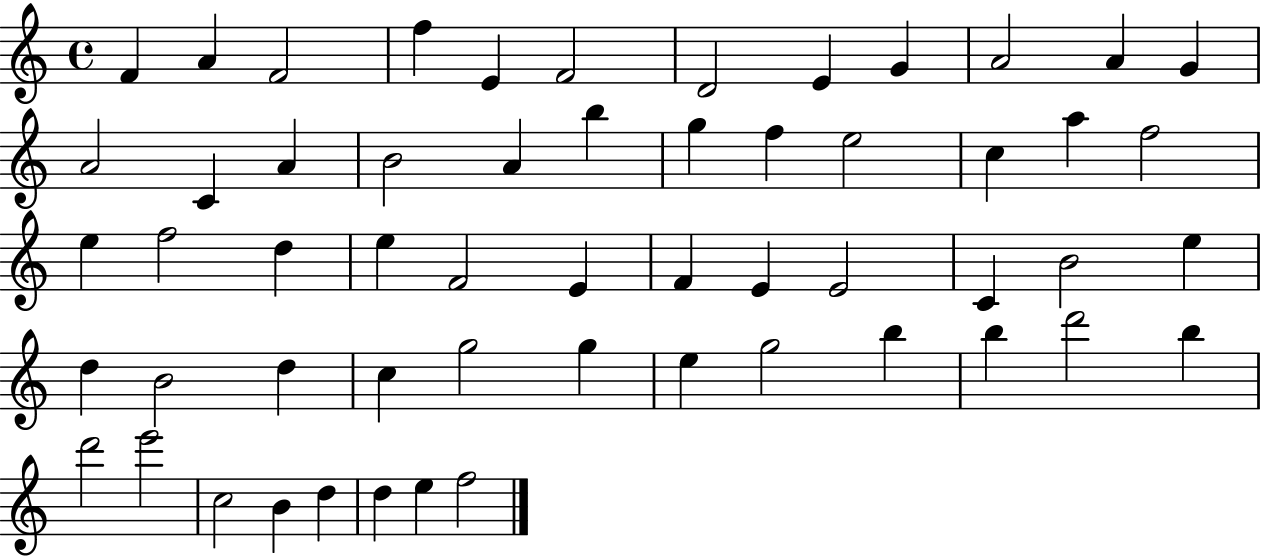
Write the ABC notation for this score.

X:1
T:
M:C
L:1/8
K:C
F2 A2 F4 | f2 E2 F4 | D4 E2 G2 | A4 A2 G2 |
A4 C2 A2 | B4 A2 b2 | g2 f2 e4 | c2 a2 f4 |
e2 f4 d2 | e2 F4 E2 | F2 E2 E4 | C2 B4 e2 |
d2 B4 d2 | c2 g4 g2 | e2 g4 b2 | b2 d'4 b2 |
d'4 e'4 | c4 B2 d2 | d2 e2 f4 |]